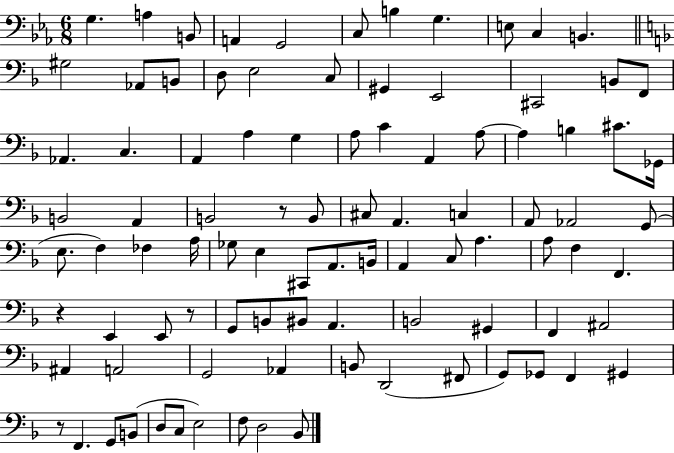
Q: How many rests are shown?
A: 4